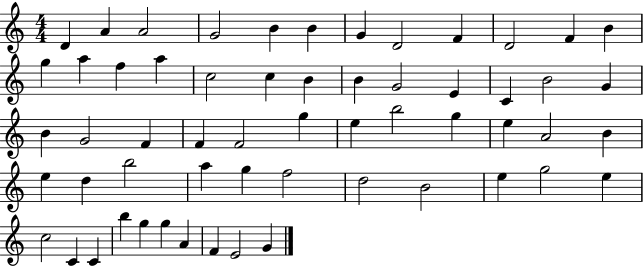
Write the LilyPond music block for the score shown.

{
  \clef treble
  \numericTimeSignature
  \time 4/4
  \key c \major
  d'4 a'4 a'2 | g'2 b'4 b'4 | g'4 d'2 f'4 | d'2 f'4 b'4 | \break g''4 a''4 f''4 a''4 | c''2 c''4 b'4 | b'4 g'2 e'4 | c'4 b'2 g'4 | \break b'4 g'2 f'4 | f'4 f'2 g''4 | e''4 b''2 g''4 | e''4 a'2 b'4 | \break e''4 d''4 b''2 | a''4 g''4 f''2 | d''2 b'2 | e''4 g''2 e''4 | \break c''2 c'4 c'4 | b''4 g''4 g''4 a'4 | f'4 e'2 g'4 | \bar "|."
}